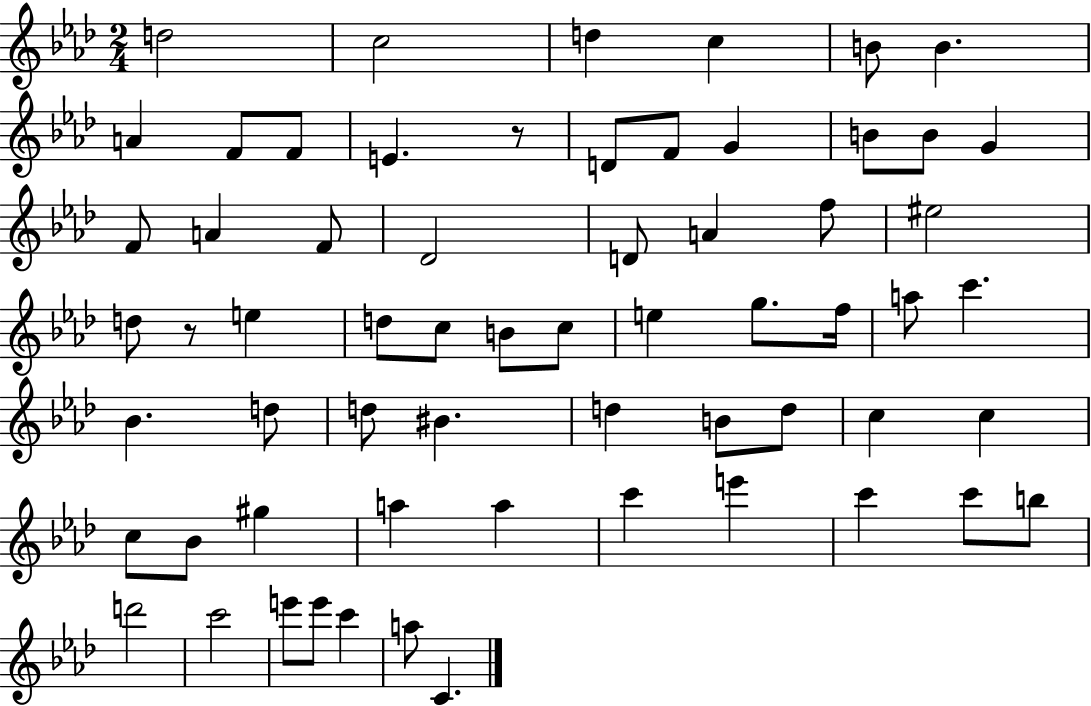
X:1
T:
M:2/4
L:1/8
K:Ab
=d4 | c4 | =d2 c2 | =B =B3 |
=A2 F F | =E3 z | =D F G2 | =B =B G2 |
F =A2 F | D4 | =D =A2 f | ^e4 |
=d z =e2 | =d c =B c | =e2 g3/2 f/2 | =a c'3 |
B3 =d | =d ^B3 | =d2 =B =d | c2 c2 |
c B ^g2 | =a2 =a2 | c'2 =e'2 | c'2 c' =b |
=d'4 | c'4 | =e' =e' c'2 | =a C3 |]